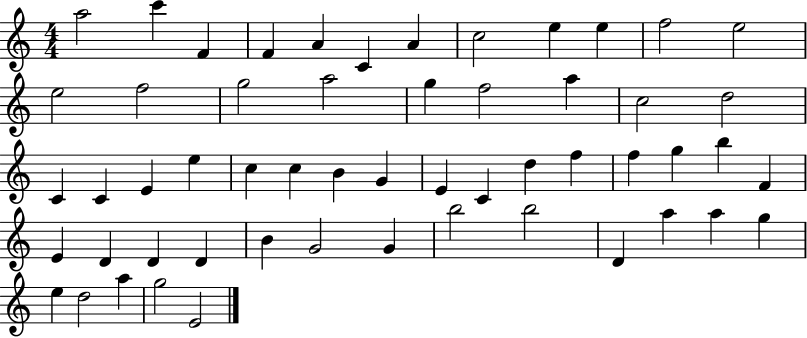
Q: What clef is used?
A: treble